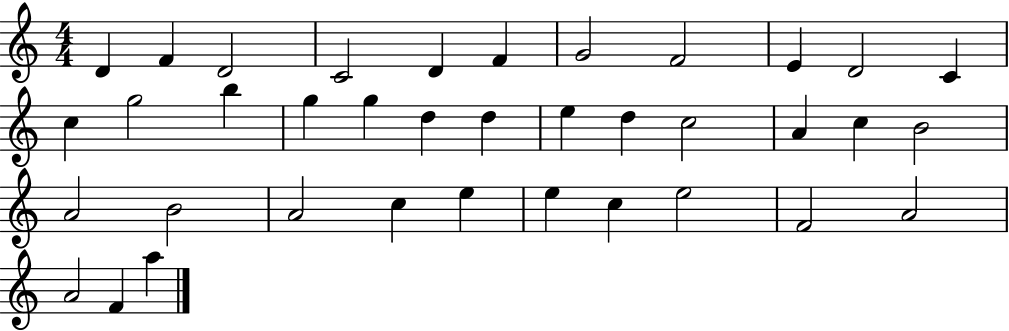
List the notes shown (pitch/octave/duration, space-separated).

D4/q F4/q D4/h C4/h D4/q F4/q G4/h F4/h E4/q D4/h C4/q C5/q G5/h B5/q G5/q G5/q D5/q D5/q E5/q D5/q C5/h A4/q C5/q B4/h A4/h B4/h A4/h C5/q E5/q E5/q C5/q E5/h F4/h A4/h A4/h F4/q A5/q